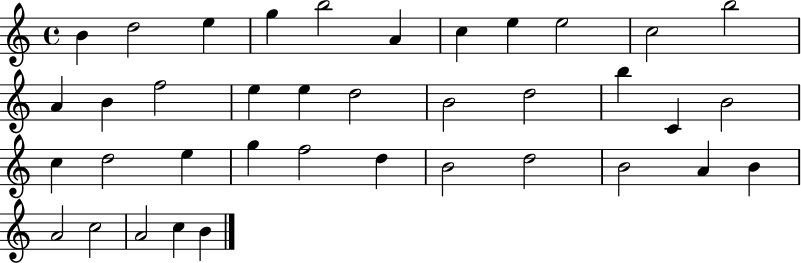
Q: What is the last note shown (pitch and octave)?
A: B4